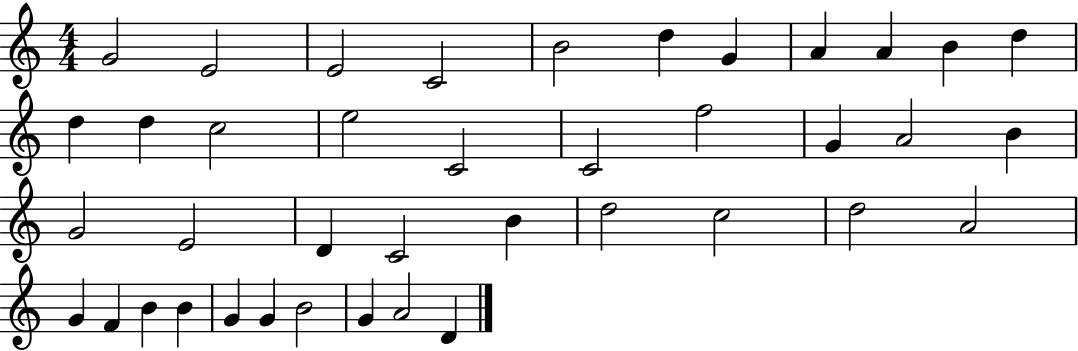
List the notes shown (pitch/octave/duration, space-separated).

G4/h E4/h E4/h C4/h B4/h D5/q G4/q A4/q A4/q B4/q D5/q D5/q D5/q C5/h E5/h C4/h C4/h F5/h G4/q A4/h B4/q G4/h E4/h D4/q C4/h B4/q D5/h C5/h D5/h A4/h G4/q F4/q B4/q B4/q G4/q G4/q B4/h G4/q A4/h D4/q